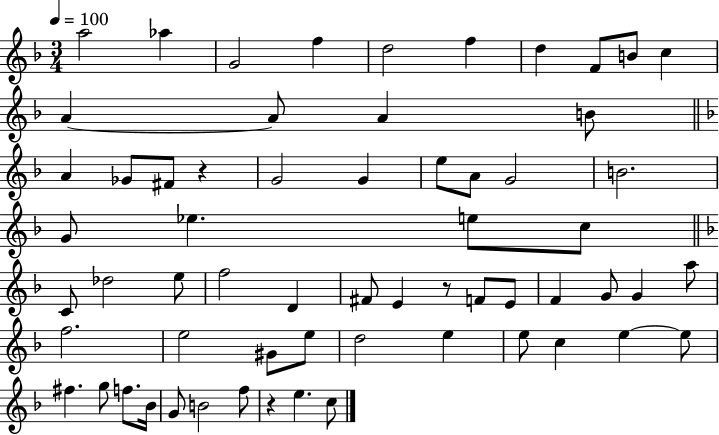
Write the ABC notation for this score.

X:1
T:
M:3/4
L:1/8
Q:1/4=100
K:F
a4 _a2 | G4 f2 | d4 f2 | d2 F =B c2 |
A2- A A2 =B ||
K:F
A2 _G ^F z2 | G4 G2 | e A G4 | =B6 |
G _e3 =e c ||
K:F
C _d4 e | f4 D2 | ^F E2 z =F E | F2 G G2 a |
f6 | e4 ^G e | d4 e2 | e c2 e2- e |
^f3 g =f3/2 B/2 | G =B4 f | z2 e3 c |]